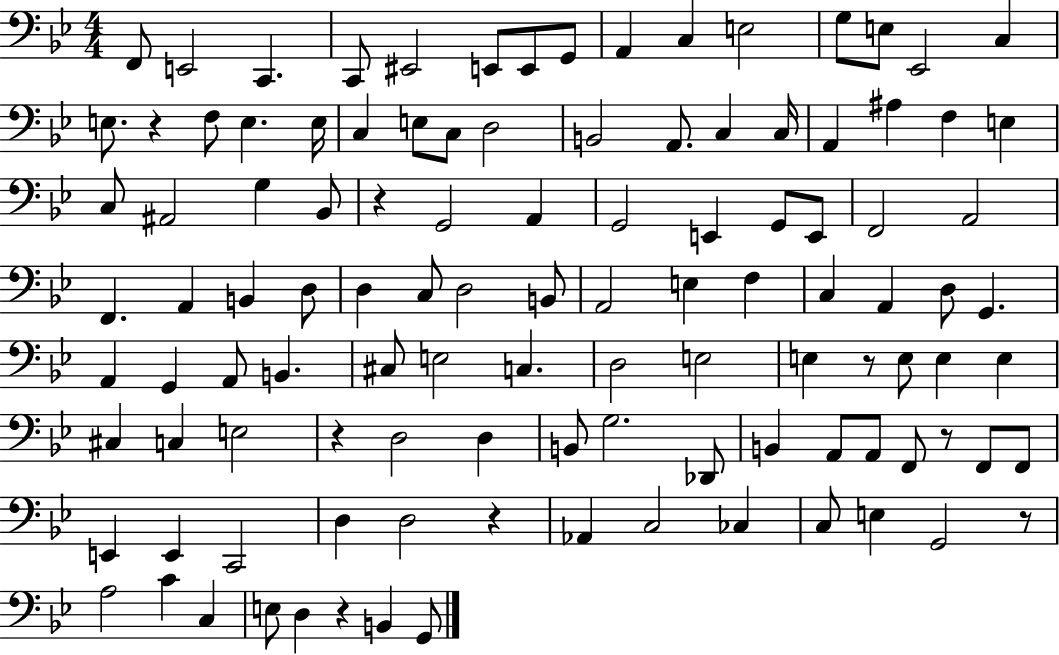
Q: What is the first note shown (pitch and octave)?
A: F2